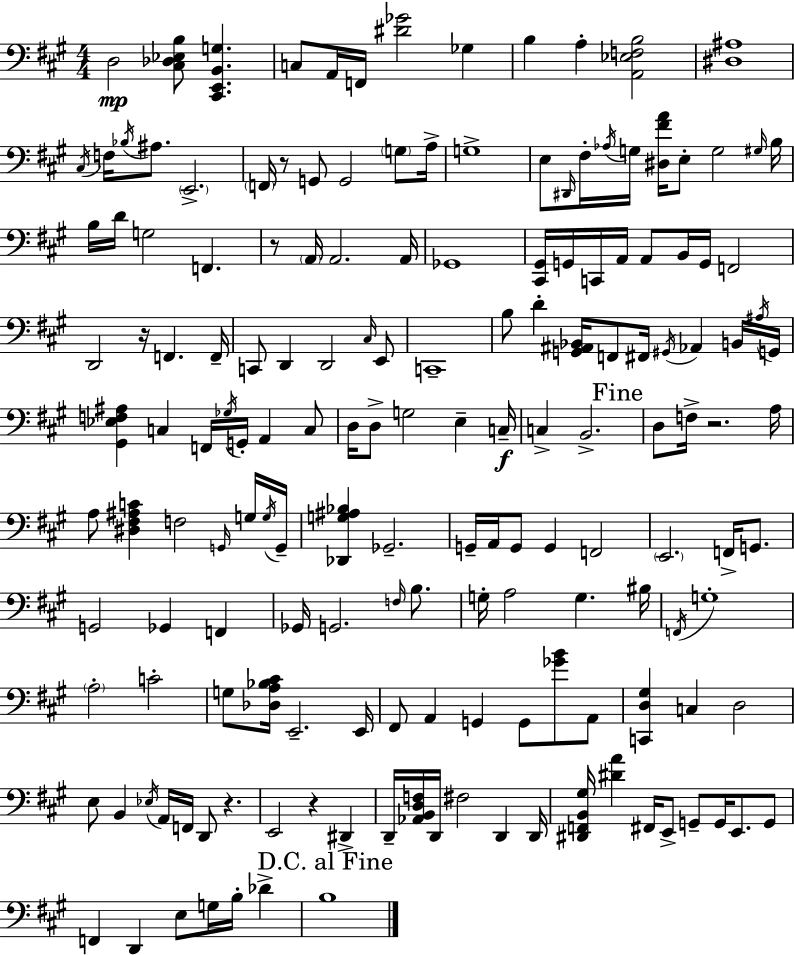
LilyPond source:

{
  \clef bass
  \numericTimeSignature
  \time 4/4
  \key a \major
  d2\mp <cis des ees b>8 <cis, e, b, g>4. | c8 a,16 f,16 <dis' ges'>2 ges4 | b4 a4-. <a, ees f b>2 | <dis ais>1 | \break \acciaccatura { cis16 } f16 \acciaccatura { bes16 } ais8. \parenthesize e,2.-> | \parenthesize f,16 r8 g,8 g,2 \parenthesize g8 a16-> | g1-> | e8 \grace { dis,16 } fis16-. \acciaccatura { aes16 } g16 <dis fis' a'>16 e8-. g2 \grace { gis16 } b16 | \break b16 d'16 g2 f,4. | r8 \parenthesize a,16 a,2. a,16 | ges,1 | <cis, gis,>16 g,16 c,16 a,16 a,8 b,16 g,16 f,2 | \break d,2 r16 f,4. f,16-- | c,8 d,4 d,2 \grace { cis16 } e,8 | c,1-- | b8 d'4-. <g, ais, bes,>16 f,8 fis,16 \acciaccatura { gis,16 } aes,4 b,16 \acciaccatura { ais16 } g,16 | \break <gis, ees f ais>4 c4 f,16 \acciaccatura { ges16 } g,16-. a,4 c8 | d16 d8-> g2 e4-- c16--\f | c4-> b,2.-> | \once \override Score.RehearsalMark.break-visibility = #begin-of-line-invisible \once \override Score.RehearsalMark.self-alignment-X = #RIGHT \mark "Fine" d8 f16-> r2. a16 | \break a8 <dis fis ais c'>4 f2 \grace { g,16 } g16 \acciaccatura { g16 } g,16-- | <des, g ais bes>4 ges,2.-- | g,16-- a,16 g,8 g,4 f,2 | \parenthesize e,2. f,16-> g,8. | \break g,2 ges,4 f,4 | ges,16 g,2. \grace { f16 } b8. | g16-. a2 g4. bis16 | \acciaccatura { f,16 } g1-. | \break \parenthesize a2-. c'2-. | g8 <des a bes cis'>16 e,2.-- e,16 | fis,8 a,4 g,4 g,8 <ges' b'>8 a,8 | <c, d gis>4 c4 d2 | \break e8 b,4 \acciaccatura { ees16 } a,16 f,16 d,8 r4. | e,2 r4 dis,4-> | d,16-- <aes, b, d f>16 d,16 fis2 d,4 d,16 | <dis, f, b, gis>16 <dis' a'>4 fis,16 e,8-> g,8-- g,16 e,8. g,8 | \break f,4 d,4 e8 g16 b16-. des'4-> | b1 | \once \override Score.RehearsalMark.break-visibility = #begin-of-line-invisible \once \override Score.RehearsalMark.self-alignment-X = #RIGHT \mark "D.C. al Fine" \bar "|."
}